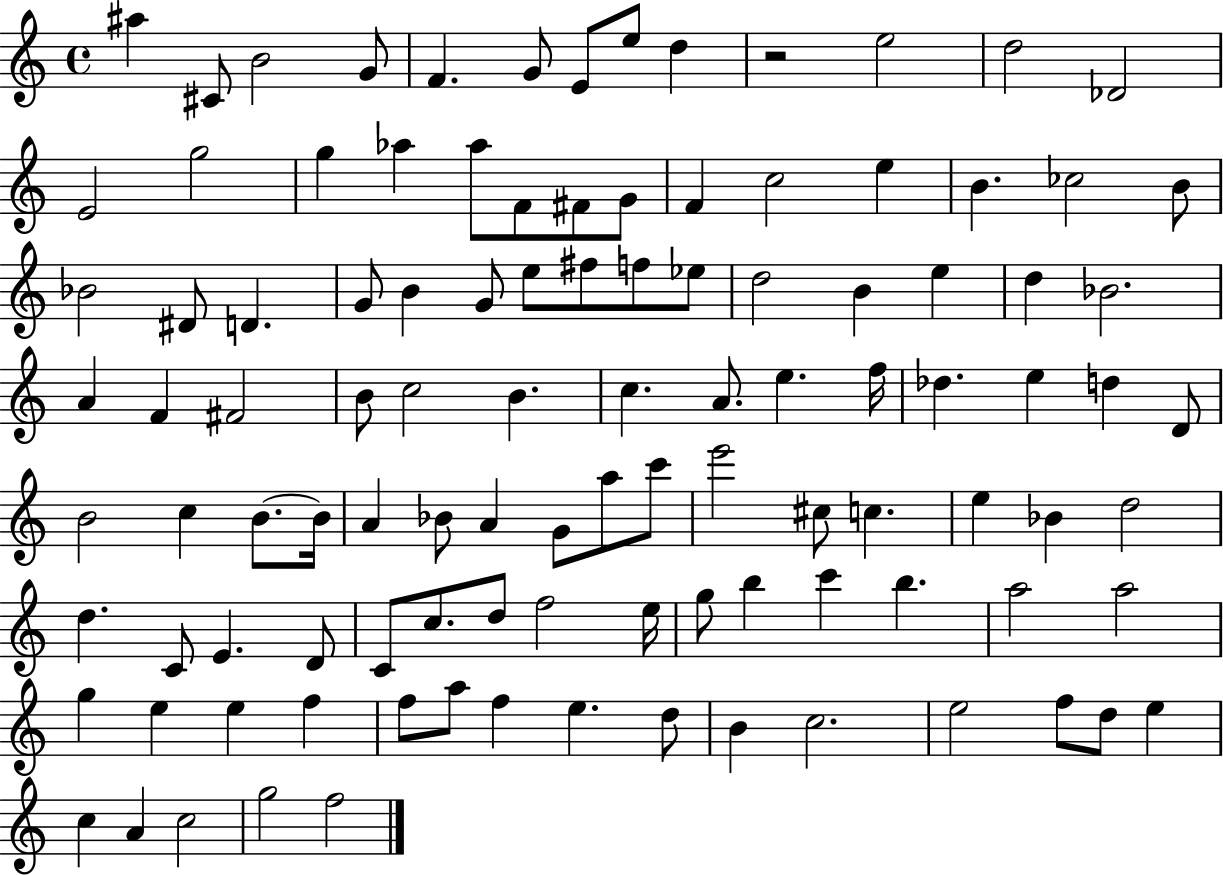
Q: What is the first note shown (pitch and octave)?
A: A#5